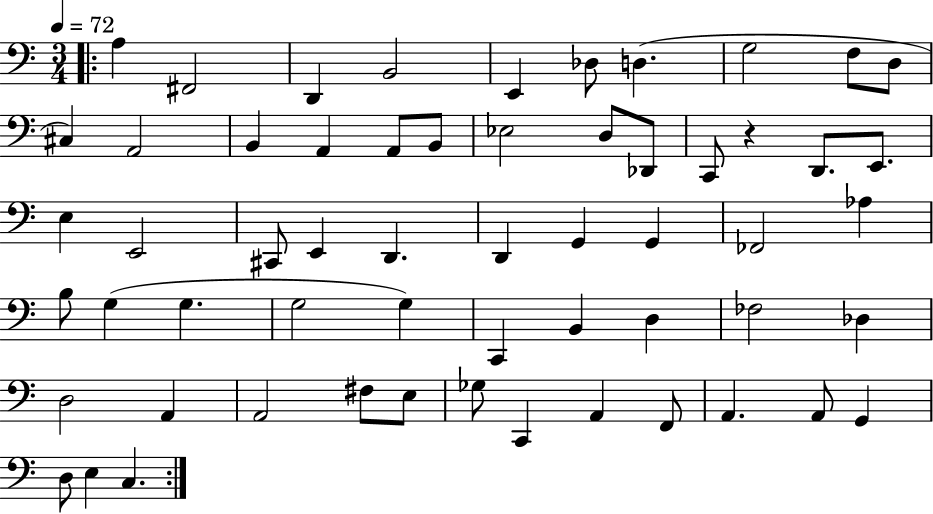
{
  \clef bass
  \numericTimeSignature
  \time 3/4
  \key c \major
  \tempo 4 = 72
  \repeat volta 2 { \bar ".|:" a4 fis,2 | d,4 b,2 | e,4 des8 d4.( | g2 f8 d8 | \break cis4) a,2 | b,4 a,4 a,8 b,8 | ees2 d8 des,8 | c,8 r4 d,8. e,8. | \break e4 e,2 | cis,8 e,4 d,4. | d,4 g,4 g,4 | fes,2 aes4 | \break b8 g4( g4. | g2 g4) | c,4 b,4 d4 | fes2 des4 | \break d2 a,4 | a,2 fis8 e8 | ges8 c,4 a,4 f,8 | a,4. a,8 g,4 | \break d8 e4 c4. | }
}